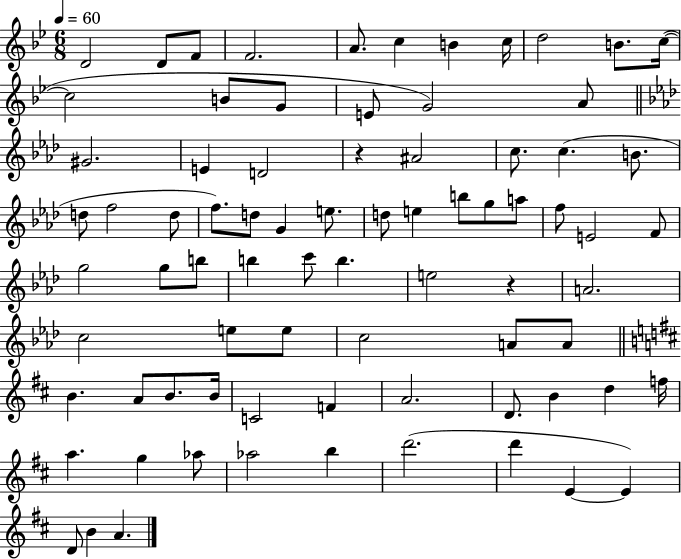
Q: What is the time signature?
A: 6/8